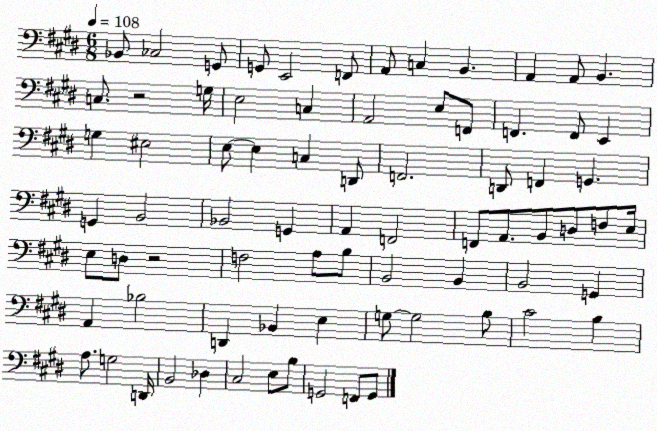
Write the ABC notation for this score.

X:1
T:
M:6/8
L:1/8
Q:1/4=108
K:E clef=bass
_B,, _C,4 =G,, | =G,, E,,4 =F,, | A,, =C,2 B,,3 | A,,2 A,, B,,3 |
=C,3/2 z4 =G,/2 | E,4 =C,2 | A,,4 E, =F,, | =F,,3 =F,, E,,2 |
=G,2 ^E,4 | E,- E,2 =C,2 =D,, | =F,,6 | =D,, =F,,2 =G,,3 |
=G,,2 B,,4 | _B,,4 =G,,2 | A,,2 =F,,4 | =F,, A,,3/2 B,, =D, =F, E,/2 |
E, =D, z4 | =F,4 A, B, | B,,4 B,,2 | B,,4 =G,,2 |
A,,2 _B,4 | =D,,2 _B,,2 E,2 | =G,- =G,4 B, | C4 B,2 |
A,3/2 =G,4 =D,,/2 | B,,4 _D,2 | C,4 E, B, | =G,,4 =F,, =G,, |]